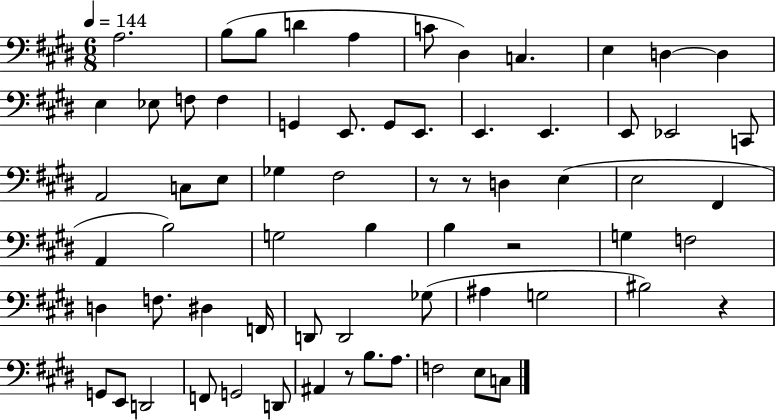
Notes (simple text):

A3/h. B3/e B3/e D4/q A3/q C4/e D#3/q C3/q. E3/q D3/q D3/q E3/q Eb3/e F3/e F3/q G2/q E2/e. G2/e E2/e. E2/q. E2/q. E2/e Eb2/h C2/e A2/h C3/e E3/e Gb3/q F#3/h R/e R/e D3/q E3/q E3/h F#2/q A2/q B3/h G3/h B3/q B3/q R/h G3/q F3/h D3/q F3/e. D#3/q F2/s D2/e D2/h Gb3/e A#3/q G3/h B#3/h R/q G2/e E2/e D2/h F2/e G2/h D2/e A#2/q R/e B3/e. A3/e. F3/h E3/e C3/e